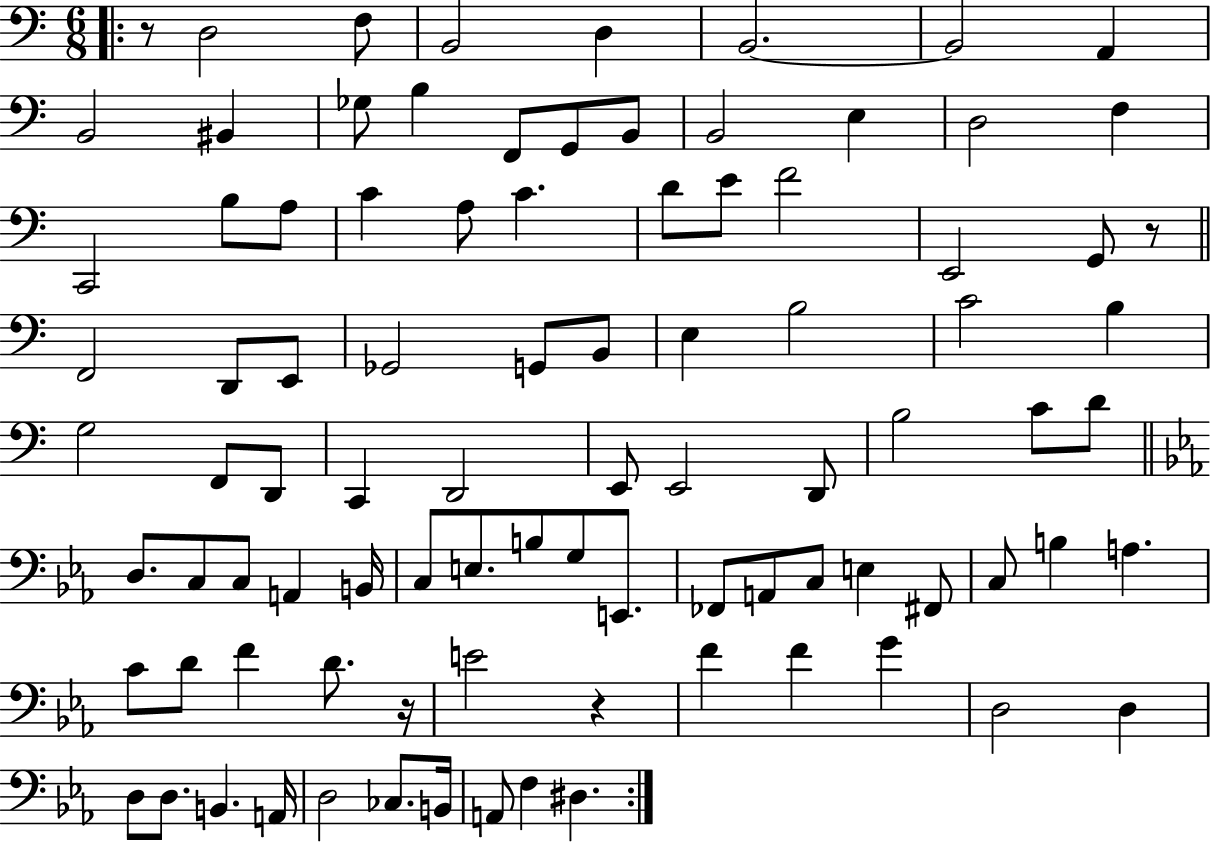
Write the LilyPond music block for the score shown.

{
  \clef bass
  \numericTimeSignature
  \time 6/8
  \key c \major
  \repeat volta 2 { \bar ".|:" r8 d2 f8 | b,2 d4 | b,2.~ | b,2 a,4 | \break b,2 bis,4 | ges8 b4 f,8 g,8 b,8 | b,2 e4 | d2 f4 | \break c,2 b8 a8 | c'4 a8 c'4. | d'8 e'8 f'2 | e,2 g,8 r8 | \break \bar "||" \break \key c \major f,2 d,8 e,8 | ges,2 g,8 b,8 | e4 b2 | c'2 b4 | \break g2 f,8 d,8 | c,4 d,2 | e,8 e,2 d,8 | b2 c'8 d'8 | \break \bar "||" \break \key c \minor d8. c8 c8 a,4 b,16 | c8 e8. b8 g8 e,8. | fes,8 a,8 c8 e4 fis,8 | c8 b4 a4. | \break c'8 d'8 f'4 d'8. r16 | e'2 r4 | f'4 f'4 g'4 | d2 d4 | \break d8 d8. b,4. a,16 | d2 ces8. b,16 | a,8 f4 dis4. | }
}